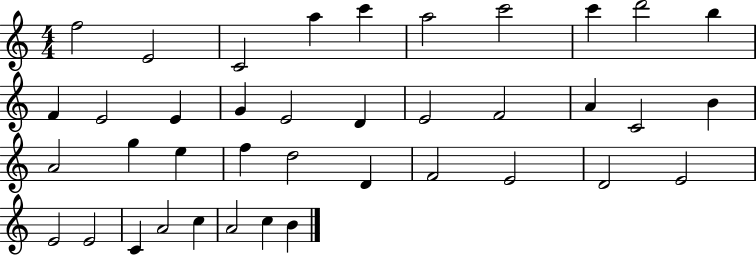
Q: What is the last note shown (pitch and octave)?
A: B4